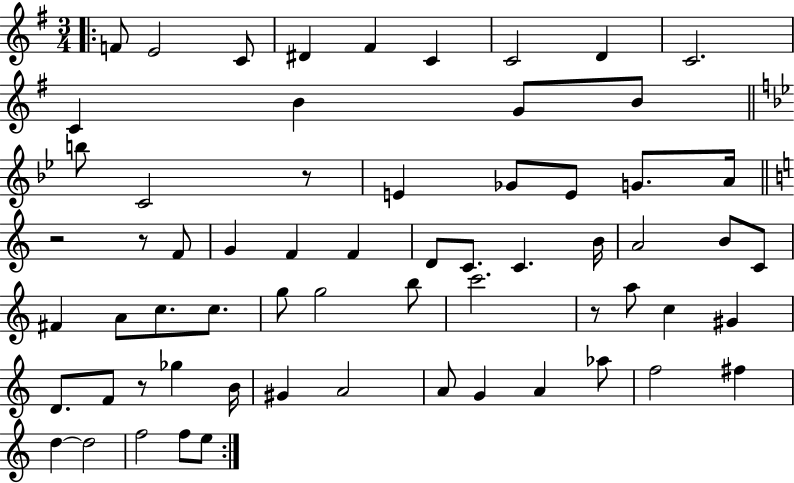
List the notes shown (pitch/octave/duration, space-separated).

F4/e E4/h C4/e D#4/q F#4/q C4/q C4/h D4/q C4/h. C4/q B4/q G4/e B4/e B5/e C4/h R/e E4/q Gb4/e E4/e G4/e. A4/s R/h R/e F4/e G4/q F4/q F4/q D4/e C4/e. C4/q. B4/s A4/h B4/e C4/e F#4/q A4/e C5/e. C5/e. G5/e G5/h B5/e C6/h. R/e A5/e C5/q G#4/q D4/e. F4/e R/e Gb5/q B4/s G#4/q A4/h A4/e G4/q A4/q Ab5/e F5/h F#5/q D5/q D5/h F5/h F5/e E5/e